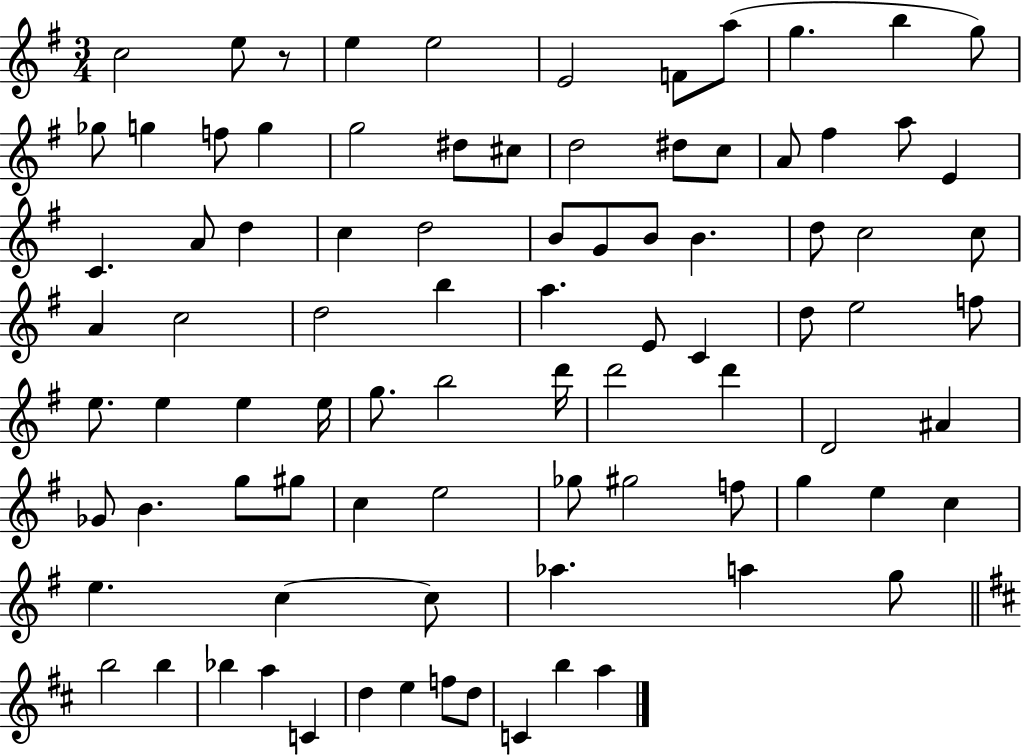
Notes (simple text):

C5/h E5/e R/e E5/q E5/h E4/h F4/e A5/e G5/q. B5/q G5/e Gb5/e G5/q F5/e G5/q G5/h D#5/e C#5/e D5/h D#5/e C5/e A4/e F#5/q A5/e E4/q C4/q. A4/e D5/q C5/q D5/h B4/e G4/e B4/e B4/q. D5/e C5/h C5/e A4/q C5/h D5/h B5/q A5/q. E4/e C4/q D5/e E5/h F5/e E5/e. E5/q E5/q E5/s G5/e. B5/h D6/s D6/h D6/q D4/h A#4/q Gb4/e B4/q. G5/e G#5/e C5/q E5/h Gb5/e G#5/h F5/e G5/q E5/q C5/q E5/q. C5/q C5/e Ab5/q. A5/q G5/e B5/h B5/q Bb5/q A5/q C4/q D5/q E5/q F5/e D5/e C4/q B5/q A5/q